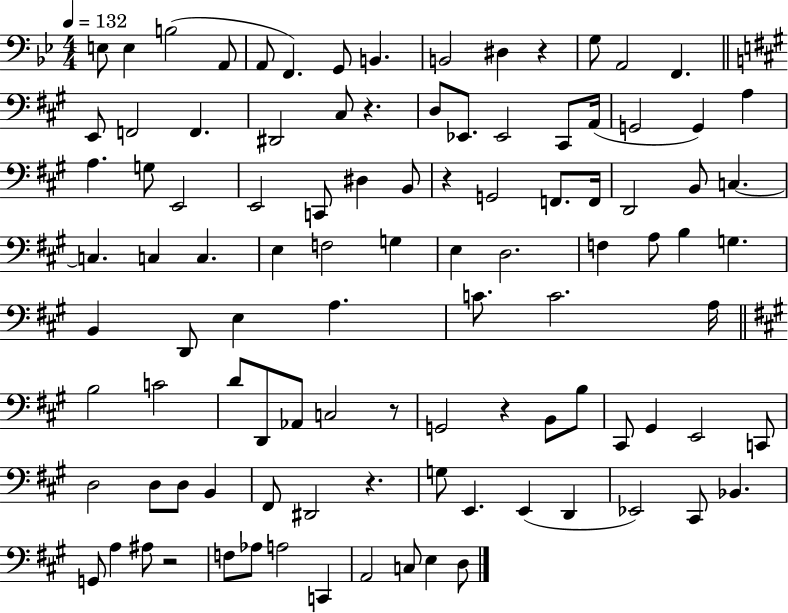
{
  \clef bass
  \numericTimeSignature
  \time 4/4
  \key bes \major
  \tempo 4 = 132
  e8 e4 b2( a,8 | a,8 f,4.) g,8 b,4. | b,2 dis4 r4 | g8 a,2 f,4. | \break \bar "||" \break \key a \major e,8 f,2 f,4. | dis,2 cis8 r4. | d8 ees,8. ees,2 cis,8 a,16( | g,2 g,4) a4 | \break a4. g8 e,2 | e,2 c,8 dis4 b,8 | r4 g,2 f,8. f,16 | d,2 b,8 c4.~ | \break c4. c4 c4. | e4 f2 g4 | e4 d2. | f4 a8 b4 g4. | \break b,4 d,8 e4 a4. | c'8. c'2. a16 | \bar "||" \break \key a \major b2 c'2 | d'8 d,8 aes,8 c2 r8 | g,2 r4 b,8 b8 | cis,8 gis,4 e,2 c,8 | \break d2 d8 d8 b,4 | fis,8 dis,2 r4. | g8 e,4. e,4( d,4 | ees,2) cis,8 bes,4. | \break g,8 a4 ais8 r2 | f8 aes8 a2 c,4 | a,2 c8 e4 d8 | \bar "|."
}